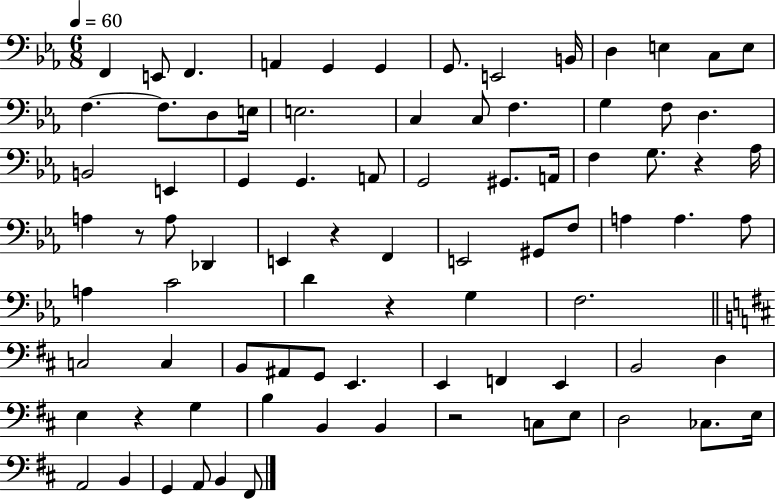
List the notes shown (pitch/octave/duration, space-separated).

F2/q E2/e F2/q. A2/q G2/q G2/q G2/e. E2/h B2/s D3/q E3/q C3/e E3/e F3/q. F3/e. D3/e E3/s E3/h. C3/q C3/e F3/q. G3/q F3/e D3/q. B2/h E2/q G2/q G2/q. A2/e G2/h G#2/e. A2/s F3/q G3/e. R/q Ab3/s A3/q R/e A3/e Db2/q E2/q R/q F2/q E2/h G#2/e F3/e A3/q A3/q. A3/e A3/q C4/h D4/q R/q G3/q F3/h. C3/h C3/q B2/e A#2/e G2/e E2/q. E2/q F2/q E2/q B2/h D3/q E3/q R/q G3/q B3/q B2/q B2/q R/h C3/e E3/e D3/h Cb3/e. E3/s A2/h B2/q G2/q A2/e B2/q F#2/e